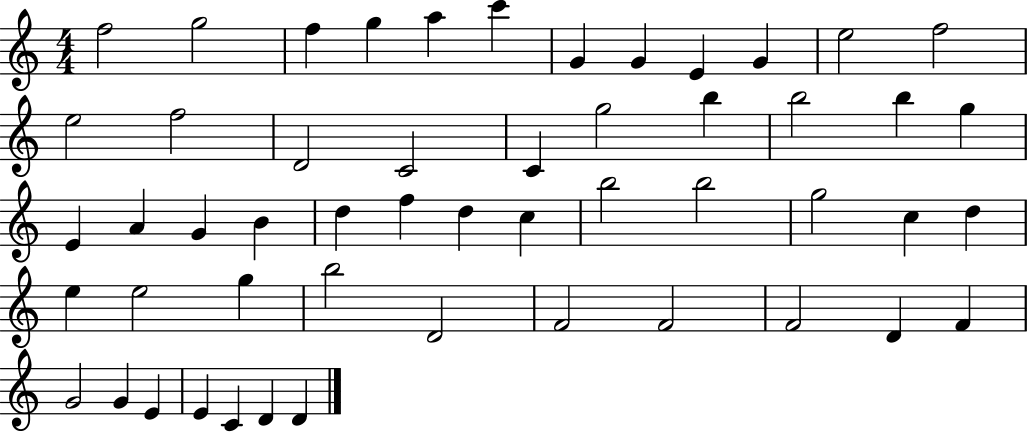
X:1
T:
M:4/4
L:1/8
K:C
f4 g4 | f2 g2 a2 c'2 | G2 G2 E2 G2 | e4 f4 |
e4 f4 | D4 C4 | C2 g4 b2 | b4 b2 g2 |
E2 A2 G2 B2 | d2 f2 d2 c2 | b4 b4 | g4 c2 d2 |
e2 e4 g2 | b4 D4 | F4 F4 | F4 D2 F2 |
G4 G2 E2 | E2 C2 D2 D2 |]